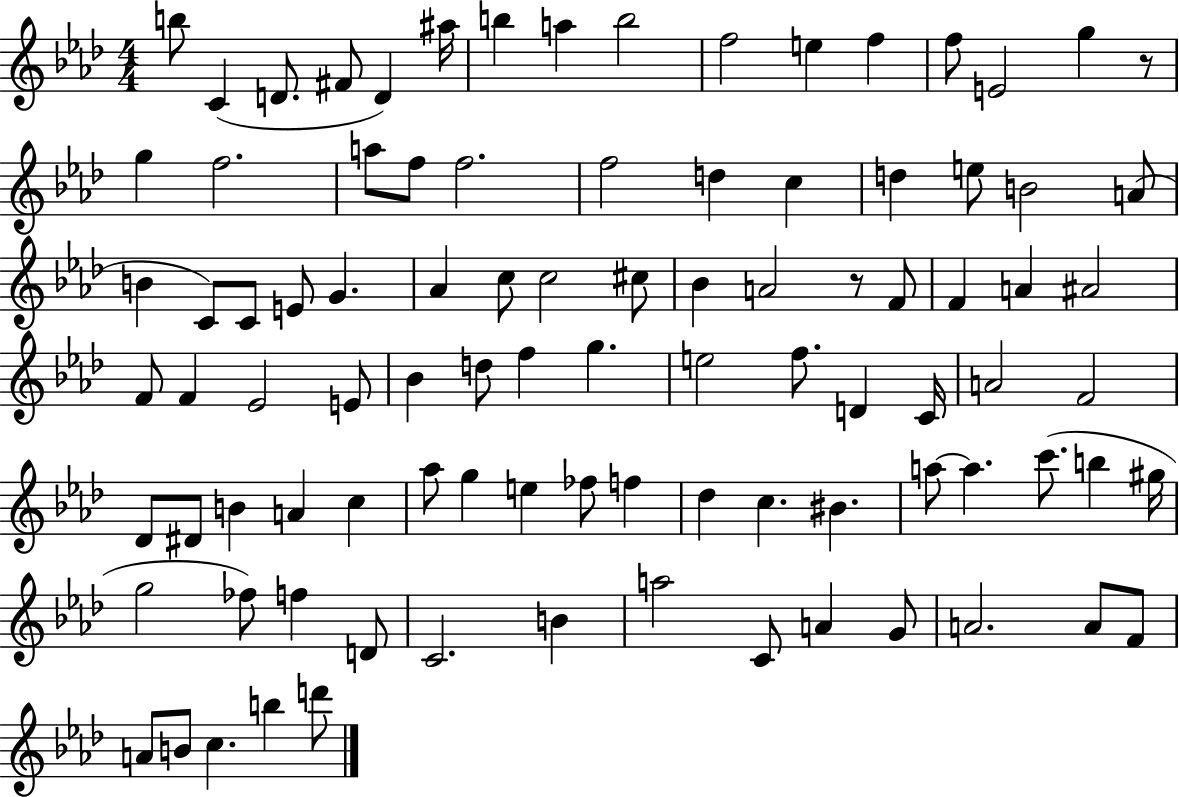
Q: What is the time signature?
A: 4/4